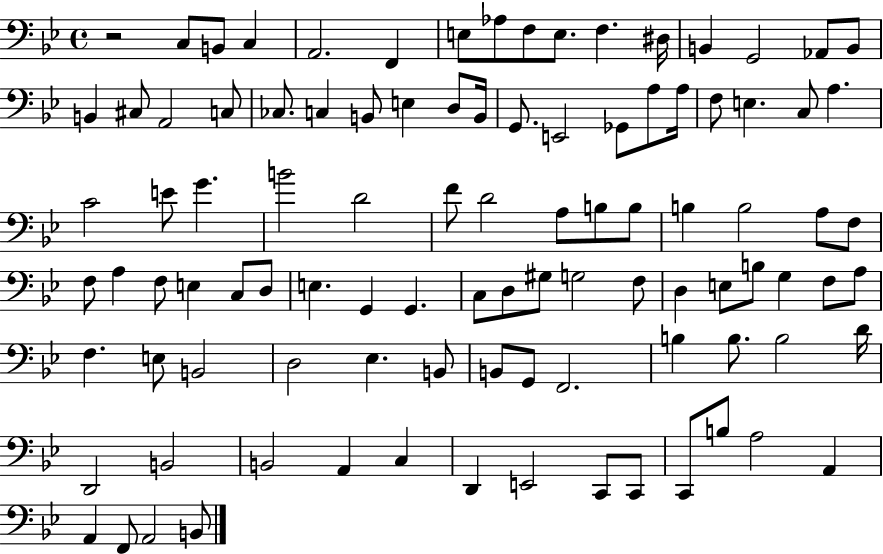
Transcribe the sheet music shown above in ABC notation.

X:1
T:
M:C
L:1/8
K:Bb clef=bass
z4 C, =B,, C,2 | A,,6 F,,2 | =E, _A, F, =E,3/2 F,3 ^D,/2 | =B,,2 G,,4 _A,, =B,, |
=B,,2 ^C, A,,4 =C, | _C,3/2 =C,2 =B,, =E,2 D, =B,,/2 | G,,3/2 =E,,4 _G,, A, A,/2 | F, =E,3 C, A,3 |
C4 =E G3 | =B4 D4 | F D4 A, =B, =B, | =B,2 =B,4 A, F, |
F, A,2 F, =E,2 C, D, | =E,3 G,,2 G,,3 | C, D, ^G, =G,4 F, | D,2 =E, =B, G,2 F, A, |
F,3 =E, =B,,4 | D,4 E,3 =B,, | =B,, G,, F,,6 | =B,2 =B,3/2 =B,4 D/2 |
D,,4 =B,,4 | =B,,4 A,,2 C,2 | D,,2 =E,,4 C,, C,, | C,, =B, A,4 A,,2 |
A,,2 F,, A,,4 =B,, |]